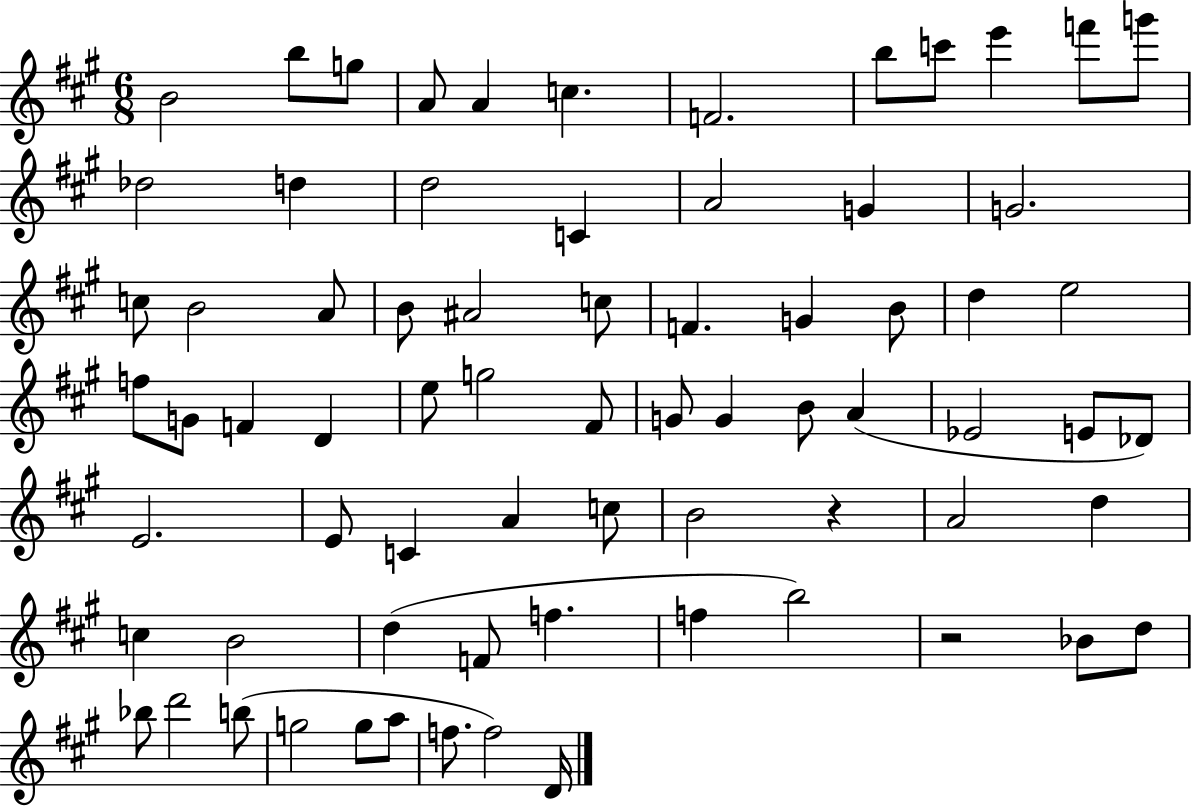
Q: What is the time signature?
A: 6/8